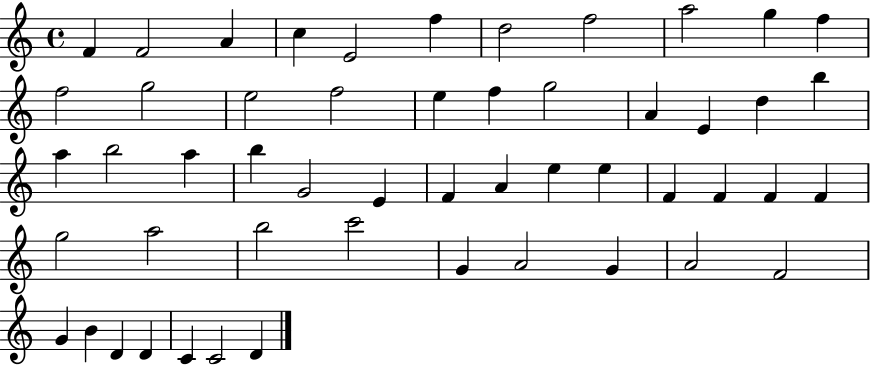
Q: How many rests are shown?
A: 0